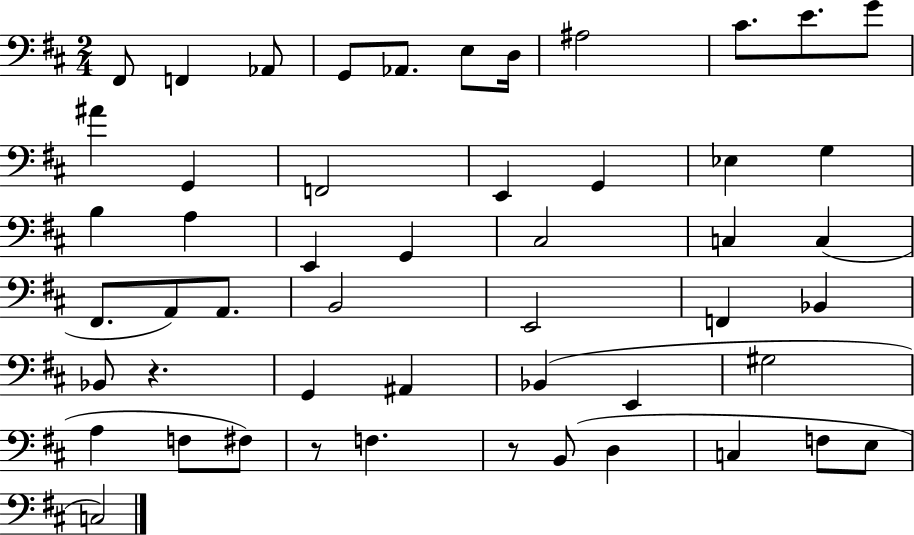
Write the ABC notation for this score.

X:1
T:
M:2/4
L:1/8
K:D clef=bass
F,, =F,,2 _A,, | G,, _A,,3/2 E, D,/2 | ^A,4 | C3/2 E3/2 G |
^A2 G,,2 | =F,,4 | E,,2 G,,2 | _E,2 G,2 |
B,2 A,2 | E,,2 G,,2 | C,4 | =C,2 (=C,2 |
F,,3/2 A,,) A,,3/2 | B,,4 | E,,4 | =F,,2 _B,,2 |
_B,, z3 | G,,2 ^A,,2 | (_B,,2 E,,2 | ^G,4 |
A,2 =F, ^F,) | z =F,3 | z (B,, D,2 | =C,2 =F, E, |
=C,4) |]